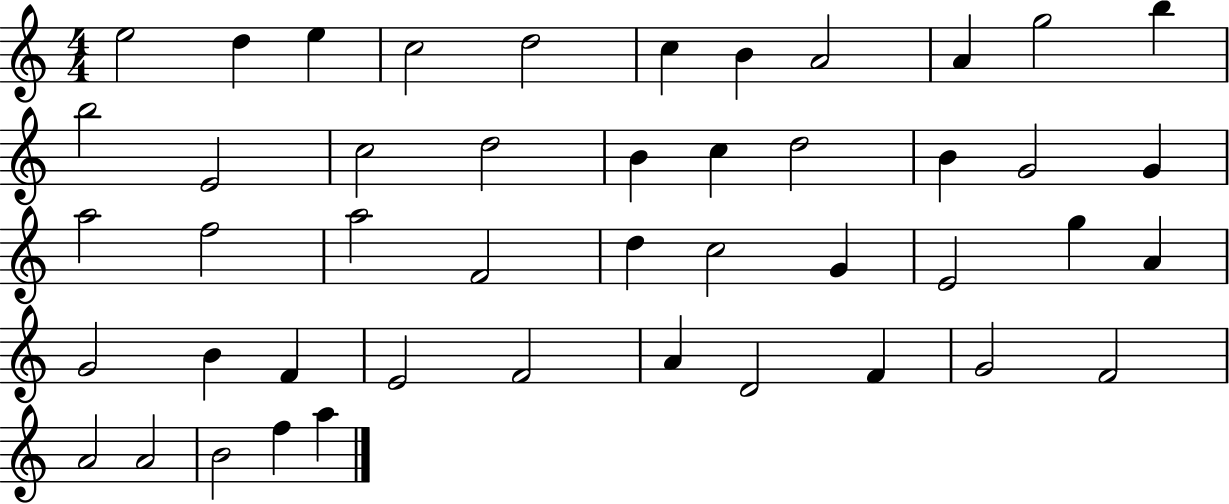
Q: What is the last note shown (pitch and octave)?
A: A5